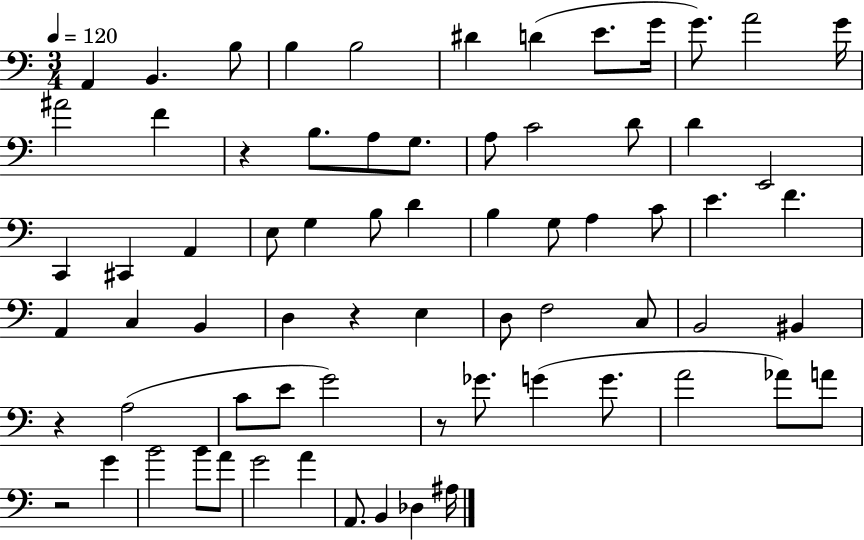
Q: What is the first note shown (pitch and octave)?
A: A2